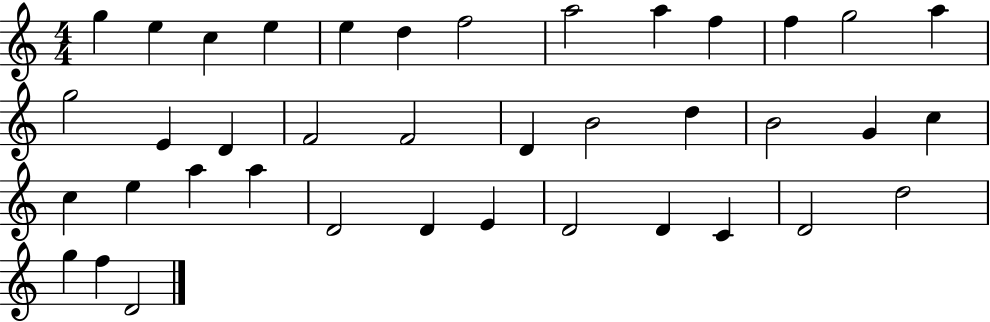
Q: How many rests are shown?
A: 0